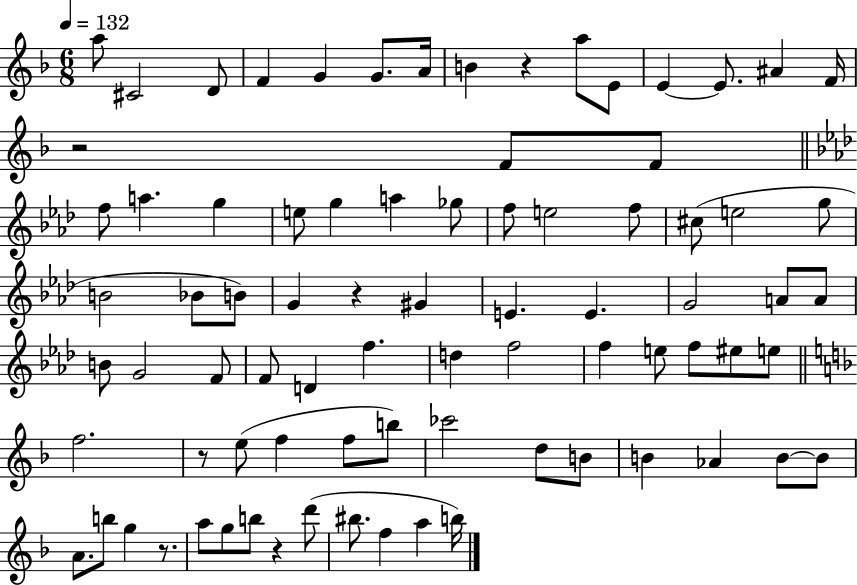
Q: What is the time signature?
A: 6/8